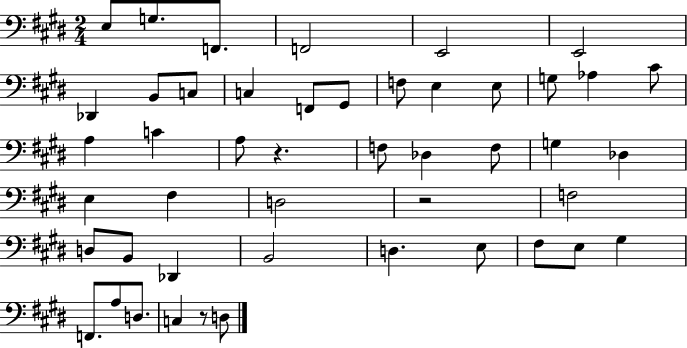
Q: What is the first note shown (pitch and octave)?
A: E3